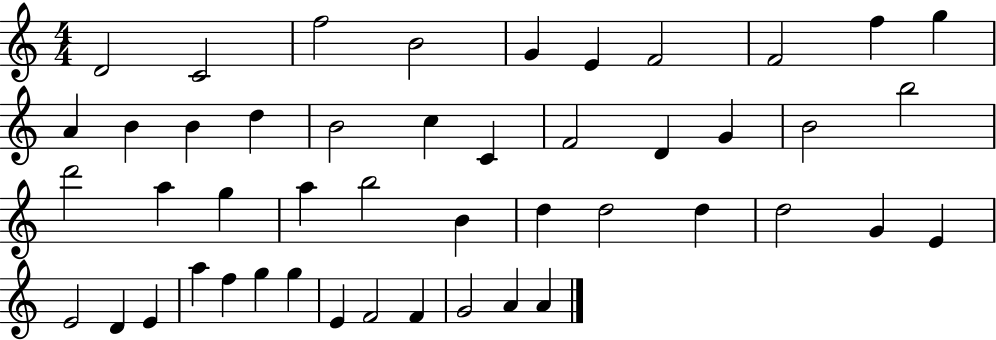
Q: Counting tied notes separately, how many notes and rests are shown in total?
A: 47